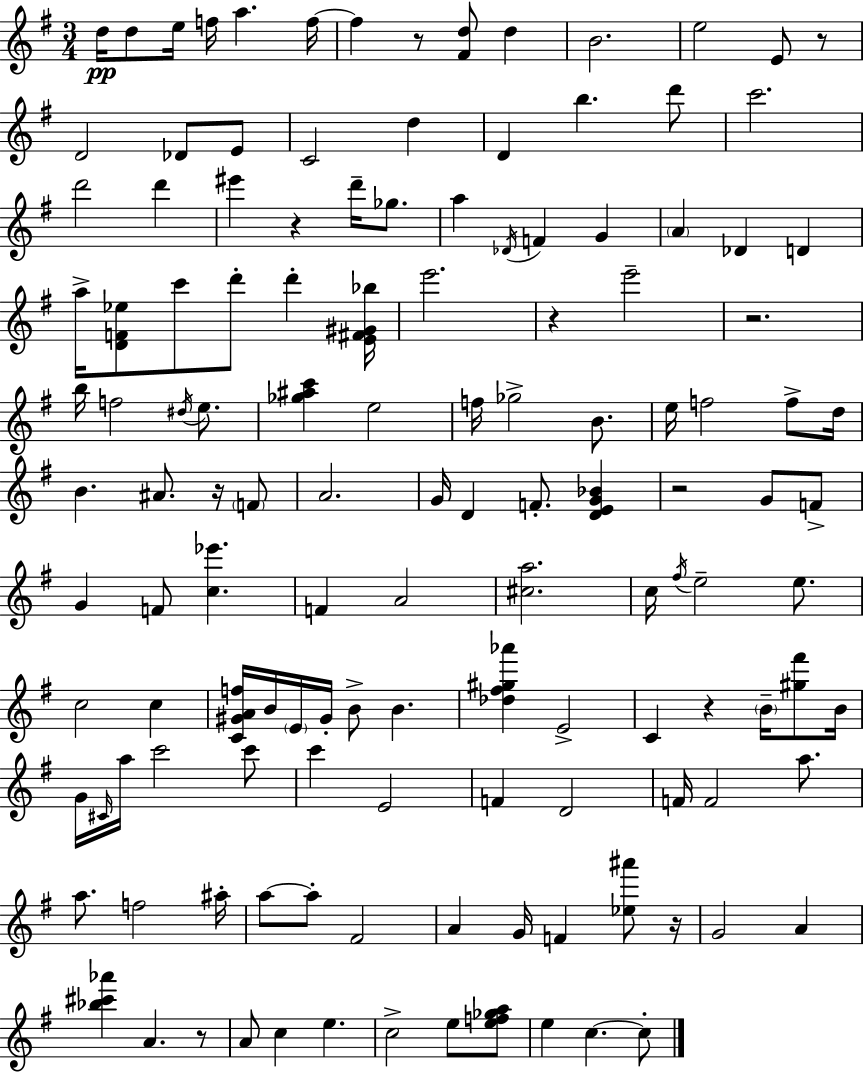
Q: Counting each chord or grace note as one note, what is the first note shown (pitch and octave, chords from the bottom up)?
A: D5